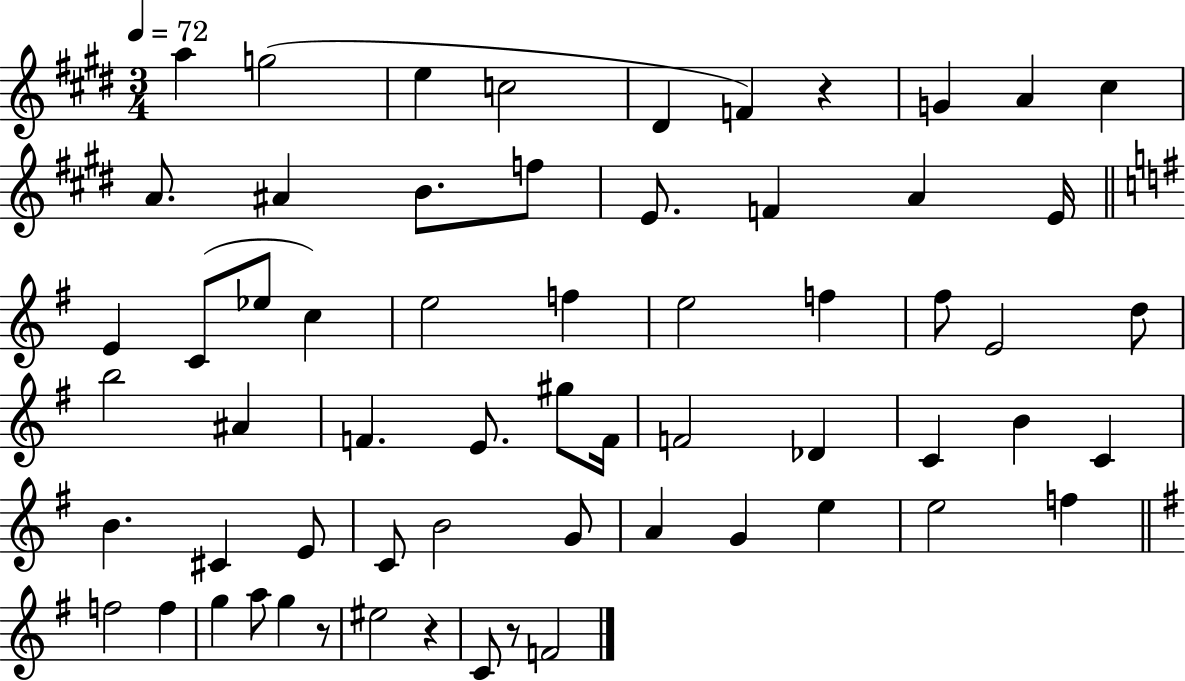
X:1
T:
M:3/4
L:1/8
Q:1/4=72
K:E
a2 (=g4 | e2 =c4 | D2 =F2) z2 | =G2 A2 c2 |
A3/2 ^A2 B3/2 =f | E3/2 =F2 A2 E/2 ||
K:G
E2 (C _e c2) | e4 =f2 | e4 =f2 | f E4 d |
b4 ^A2 | =F3 E3/2 ^g =F/2 | =F4 _D2 | C2 B2 C2 |
B3 ^C2 E | C B4 G | A2 G2 e2 | e4 =f2 ||
K:G
=f4 =f2 | g2 a g2 z | ^e4 z2 | C z =F4 |]